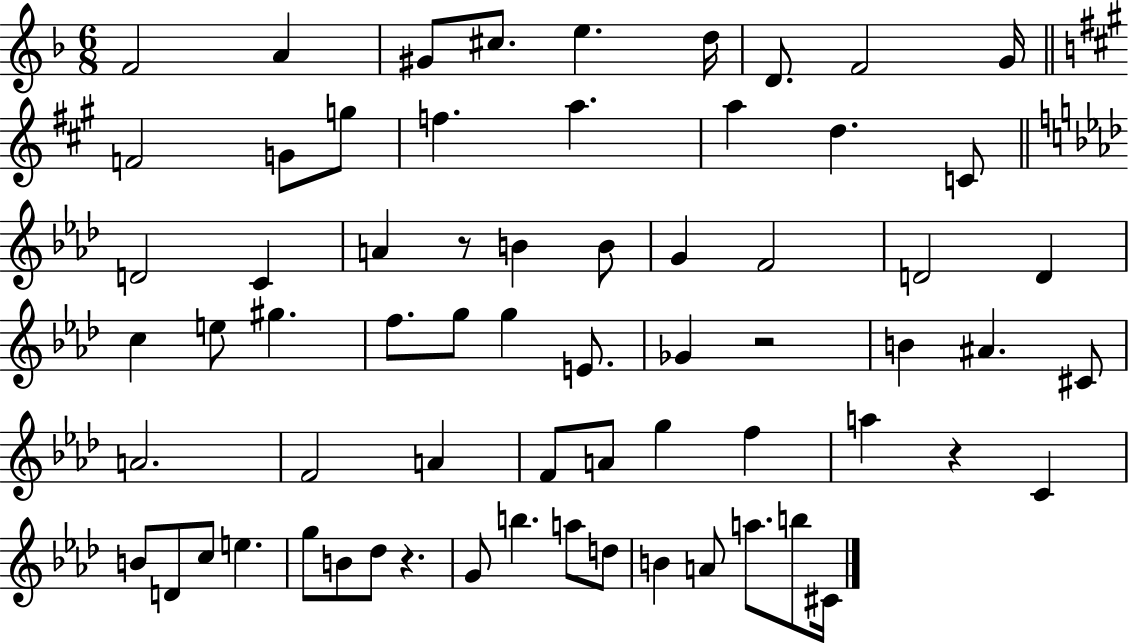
{
  \clef treble
  \numericTimeSignature
  \time 6/8
  \key f \major
  f'2 a'4 | gis'8 cis''8. e''4. d''16 | d'8. f'2 g'16 | \bar "||" \break \key a \major f'2 g'8 g''8 | f''4. a''4. | a''4 d''4. c'8 | \bar "||" \break \key aes \major d'2 c'4 | a'4 r8 b'4 b'8 | g'4 f'2 | d'2 d'4 | \break c''4 e''8 gis''4. | f''8. g''8 g''4 e'8. | ges'4 r2 | b'4 ais'4. cis'8 | \break a'2. | f'2 a'4 | f'8 a'8 g''4 f''4 | a''4 r4 c'4 | \break b'8 d'8 c''8 e''4. | g''8 b'8 des''8 r4. | g'8 b''4. a''8 d''8 | b'4 a'8 a''8. b''8 cis'16 | \break \bar "|."
}